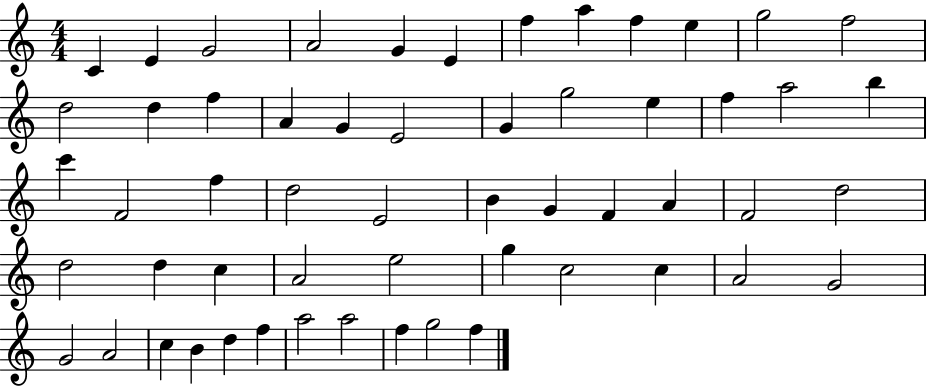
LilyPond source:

{
  \clef treble
  \numericTimeSignature
  \time 4/4
  \key c \major
  c'4 e'4 g'2 | a'2 g'4 e'4 | f''4 a''4 f''4 e''4 | g''2 f''2 | \break d''2 d''4 f''4 | a'4 g'4 e'2 | g'4 g''2 e''4 | f''4 a''2 b''4 | \break c'''4 f'2 f''4 | d''2 e'2 | b'4 g'4 f'4 a'4 | f'2 d''2 | \break d''2 d''4 c''4 | a'2 e''2 | g''4 c''2 c''4 | a'2 g'2 | \break g'2 a'2 | c''4 b'4 d''4 f''4 | a''2 a''2 | f''4 g''2 f''4 | \break \bar "|."
}